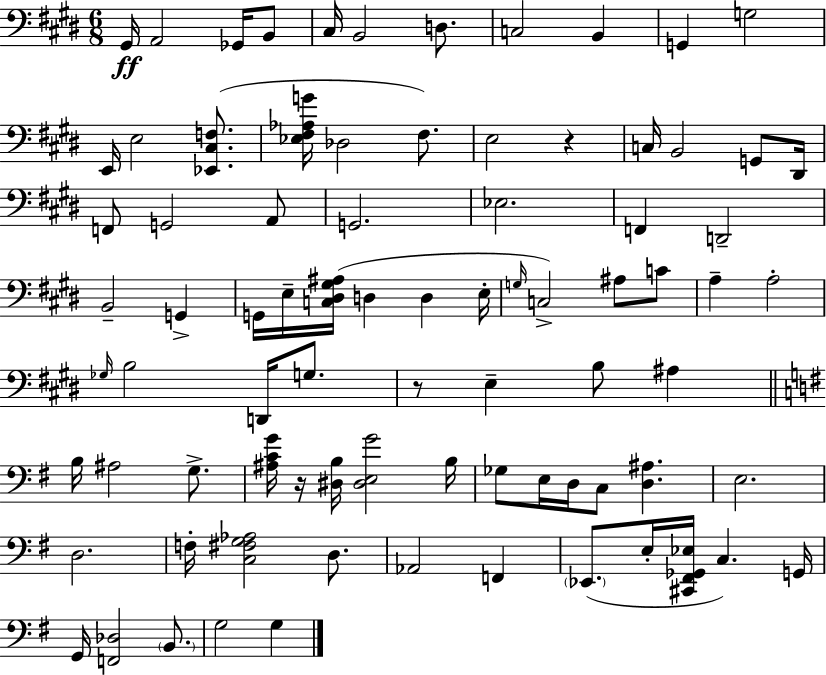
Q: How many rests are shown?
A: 3